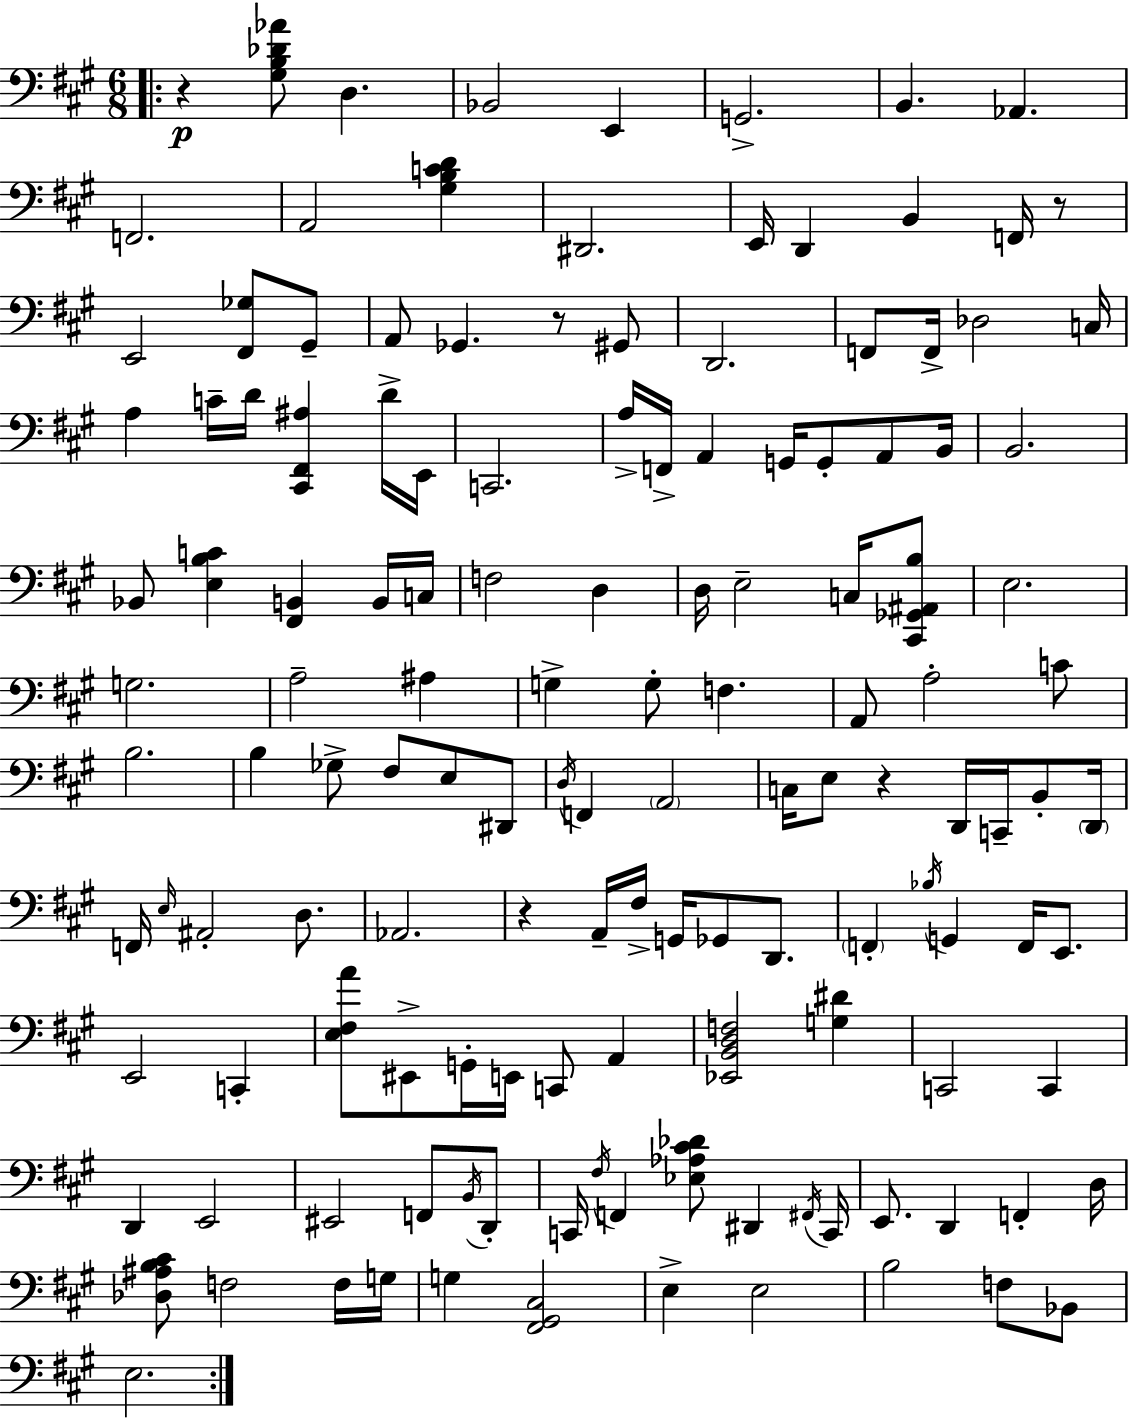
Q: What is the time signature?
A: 6/8